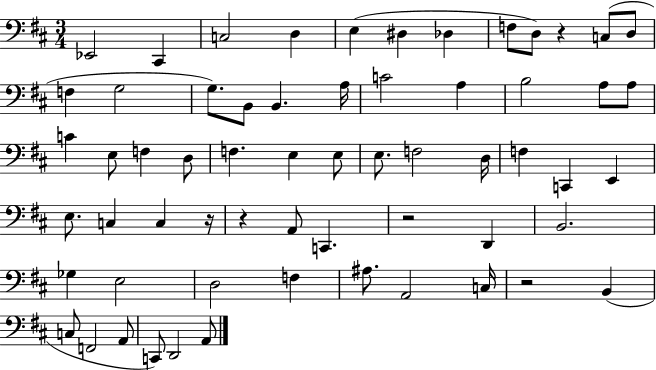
{
  \clef bass
  \numericTimeSignature
  \time 3/4
  \key d \major
  ees,2 cis,4 | c2 d4 | e4( dis4 des4 | f8 d8) r4 c8( d8 | \break f4 g2 | g8.) b,8 b,4. a16 | c'2 a4 | b2 a8 a8 | \break c'4 e8 f4 d8 | f4. e4 e8 | e8. f2 d16 | f4 c,4 e,4 | \break e8. c4 c4 r16 | r4 a,8 c,4. | r2 d,4 | b,2. | \break ges4 e2 | d2 f4 | ais8. a,2 c16 | r2 b,4( | \break c8 f,2 a,8 | c,8) d,2 a,8 | \bar "|."
}